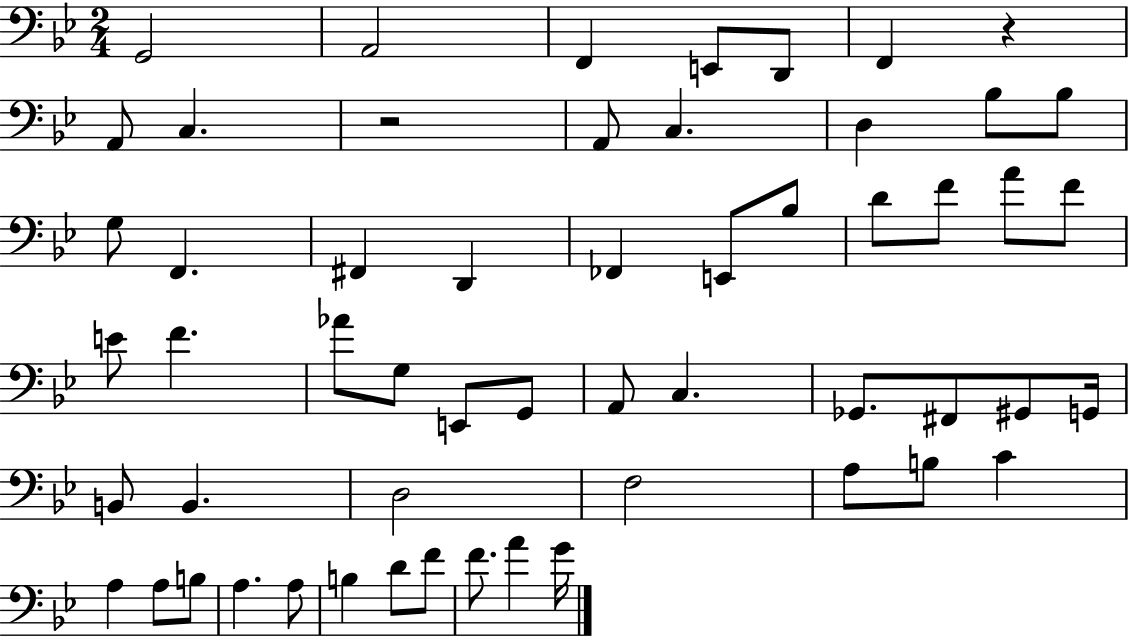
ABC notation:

X:1
T:
M:2/4
L:1/8
K:Bb clef=bass
G,,4 | A,,4 | F,,2 =E,, D,, | F,,2 z2 |
A,, C,3 | z4 | A,, C,3 | D,2 B, B, |
G, F,,3 | ^F,,2 D,,2 | _F,,2 =E,, B, | D F A F |
=E F3 | _A G, =E,, G,, | A,, C,3 | _G,,3/2 ^F,, ^G,, =G,,/2 |
=B,, =B,,3 | D,4 | F,4 | A, =B, C2 |
A,2 A, =B, | A,3 A, | =B,2 D F | F3/2 A2 G/2 |]